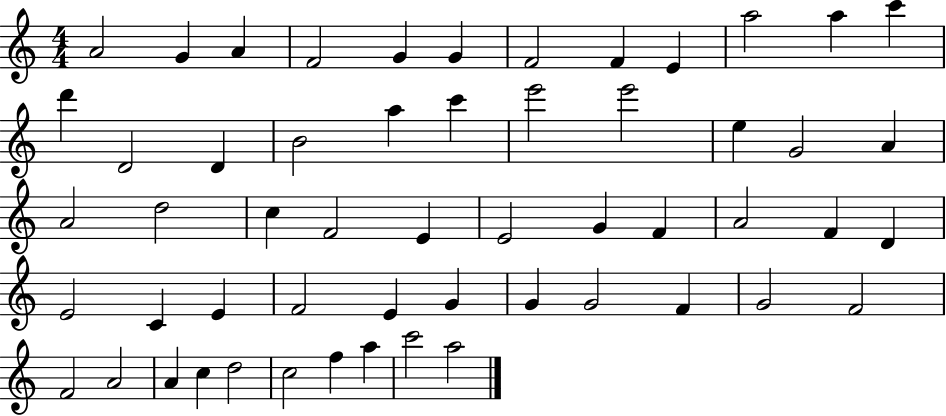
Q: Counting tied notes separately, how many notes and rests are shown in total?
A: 55